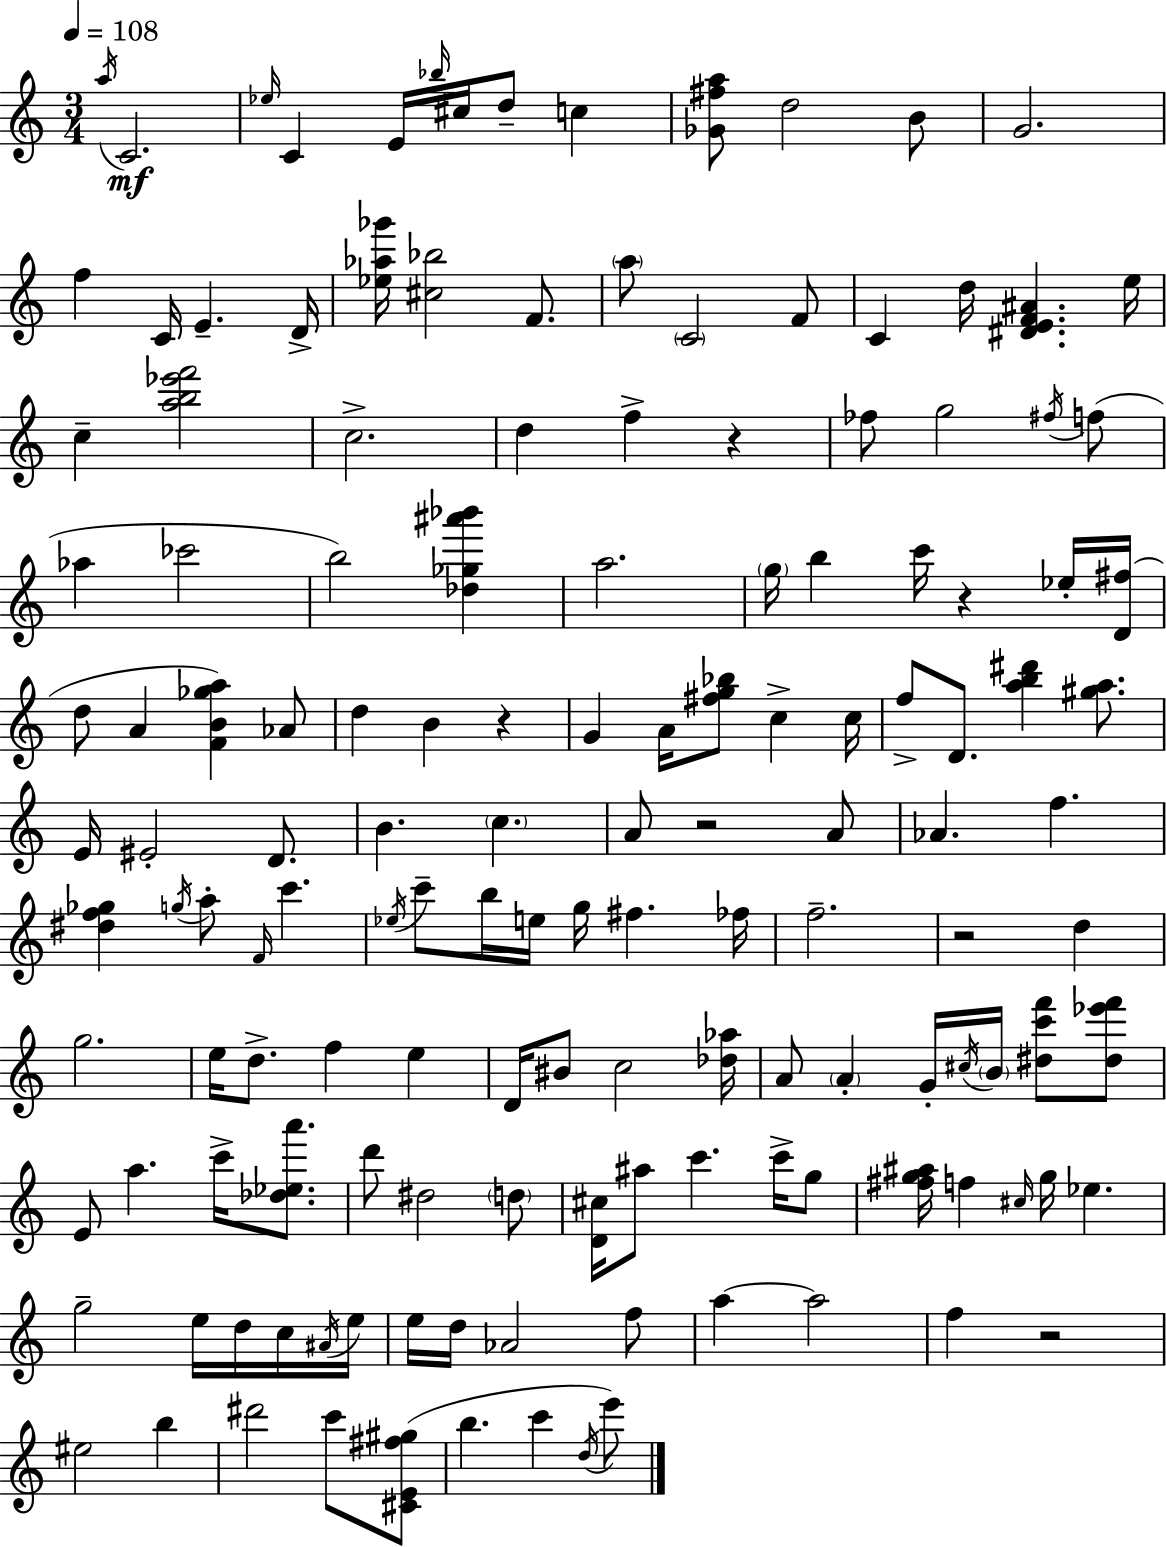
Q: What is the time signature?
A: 3/4